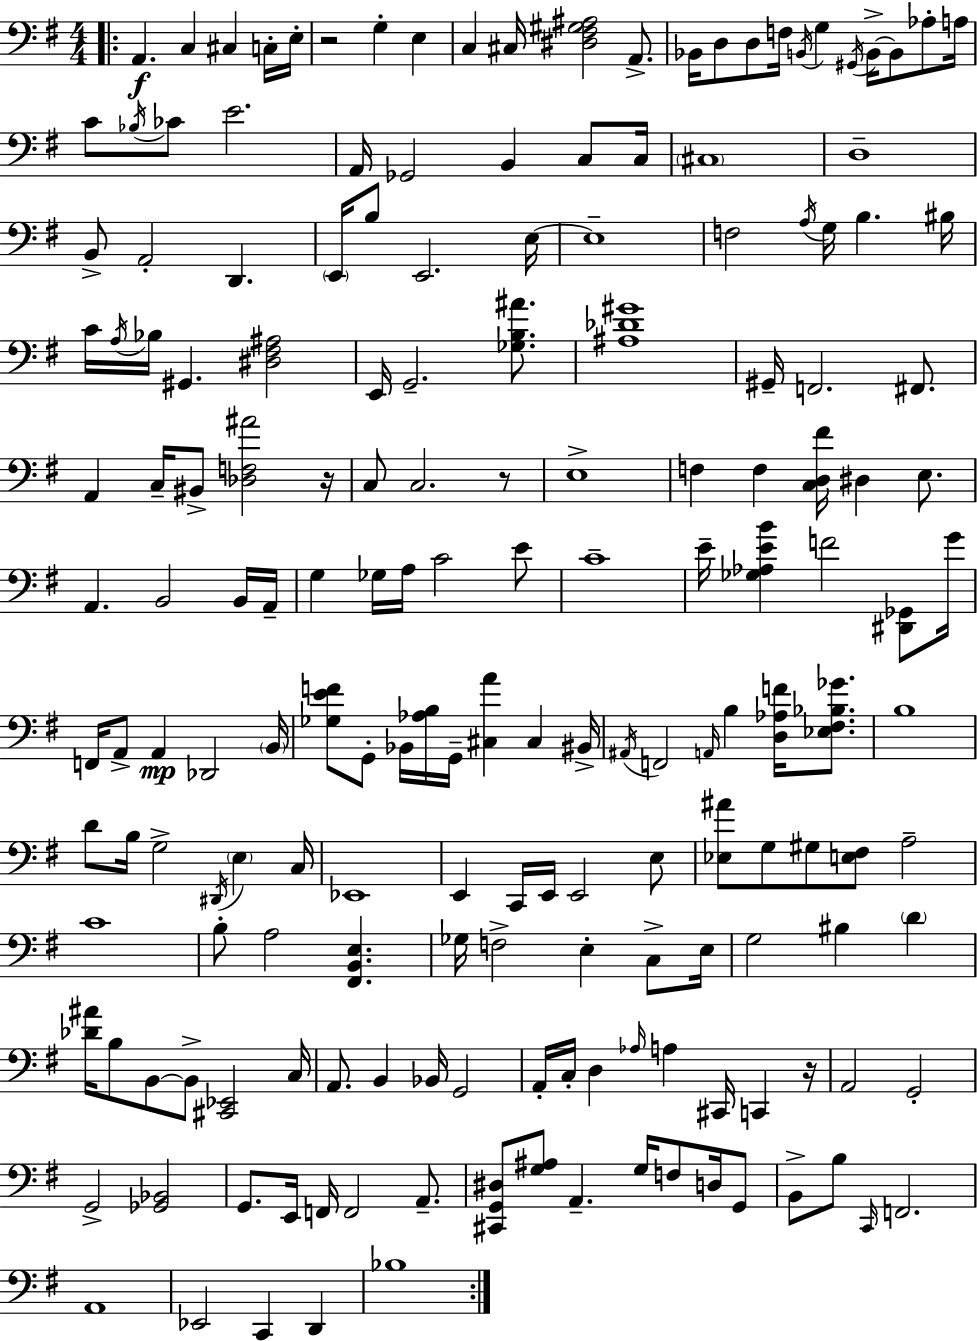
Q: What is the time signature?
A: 4/4